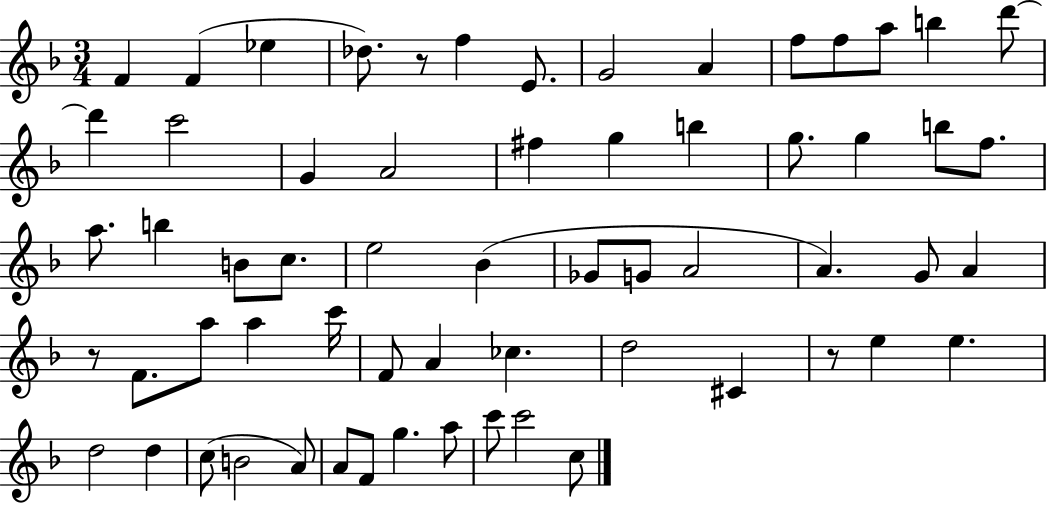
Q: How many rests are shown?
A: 3